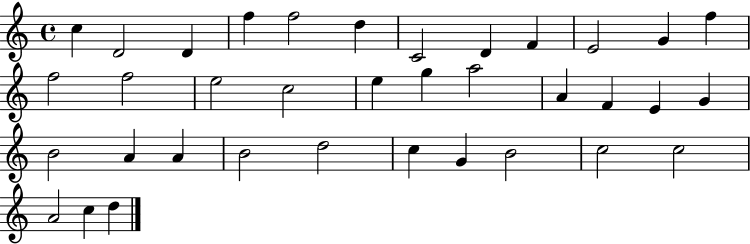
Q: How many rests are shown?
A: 0